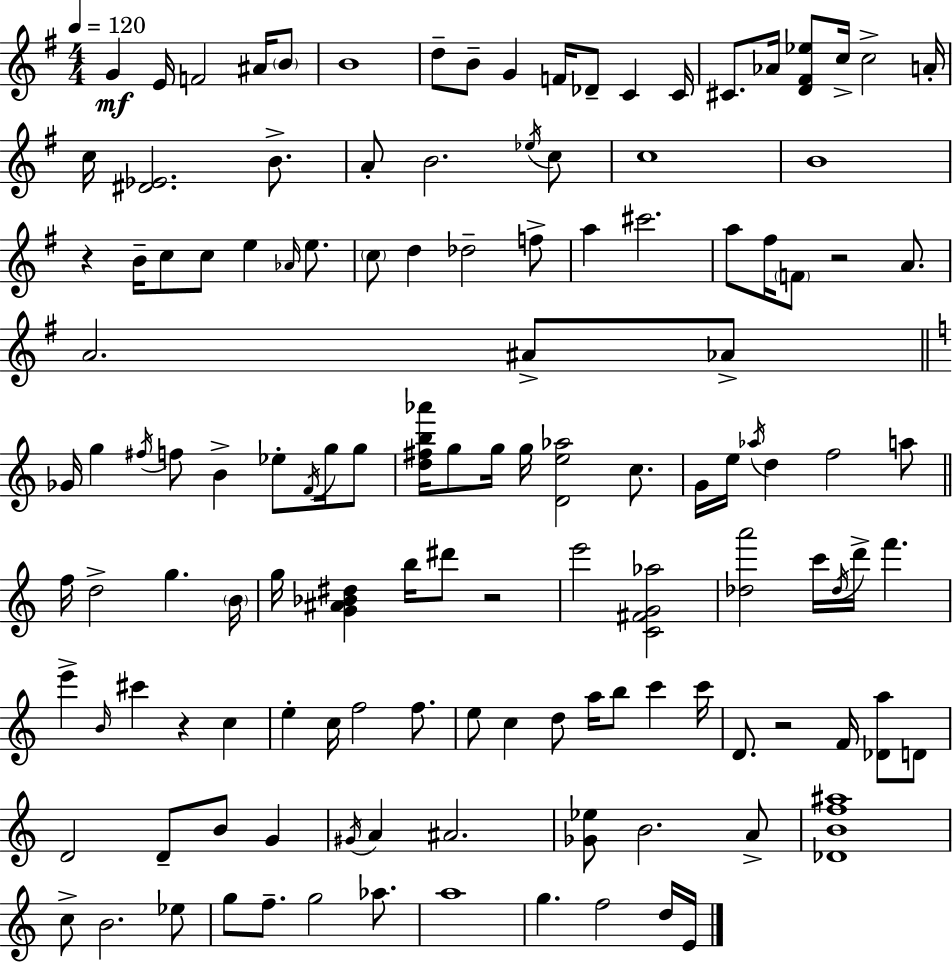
{
  \clef treble
  \numericTimeSignature
  \time 4/4
  \key e \minor
  \tempo 4 = 120
  g'4\mf e'16 f'2 ais'16 \parenthesize b'8 | b'1 | d''8-- b'8-- g'4 f'16 des'8-- c'4 c'16 | cis'8. aes'16 <d' fis' ees''>8 c''16-> c''2-> a'16-. | \break c''16 <dis' ees'>2. b'8.-> | a'8-. b'2. \acciaccatura { ees''16 } c''8 | c''1 | b'1 | \break r4 b'16-- c''8 c''8 e''4 \grace { aes'16 } e''8. | \parenthesize c''8 d''4 des''2-- f''8-> | a''4 cis'''2. | a''8 fis''16 \parenthesize f'8 r2 a'8. | \break a'2. ais'8-> aes'8-> | \bar "||" \break \key c \major ges'16 g''4 \acciaccatura { fis''16 } f''8 b'4-> ees''8-. \acciaccatura { f'16 } g''16 g''8 | <d'' fis'' b'' aes'''>16 g''8 g''16 g''16 <d' e'' aes''>2 c''8. | g'16 e''16 \acciaccatura { aes''16 } d''4 f''2 a''8 | \bar "||" \break \key c \major f''16 d''2-> g''4. \parenthesize b'16 | g''16 <g' ais' bes' dis''>4 b''16 dis'''8 r2 | e'''2 <c' fis' g' aes''>2 | <des'' a'''>2 c'''16 \acciaccatura { des''16 } d'''16-> f'''4. | \break e'''4-> \grace { b'16 } cis'''4 r4 c''4 | e''4-. c''16 f''2 f''8. | e''8 c''4 d''8 a''16 b''8 c'''4 c'''16 | d'8. r2 f'16 <des' a''>8 d'8 | \break d'2 d'8-- b'8 g'4 | \acciaccatura { gis'16 } a'4 ais'2. | <ges' ees''>8 b'2. a'8-> | <des' b' f'' ais''>1 | \break c''8-> b'2. ees''8 | g''8 f''8.-- g''2 aes''8. | a''1 | g''4. f''2 d''16 e'16 | \break \bar "|."
}